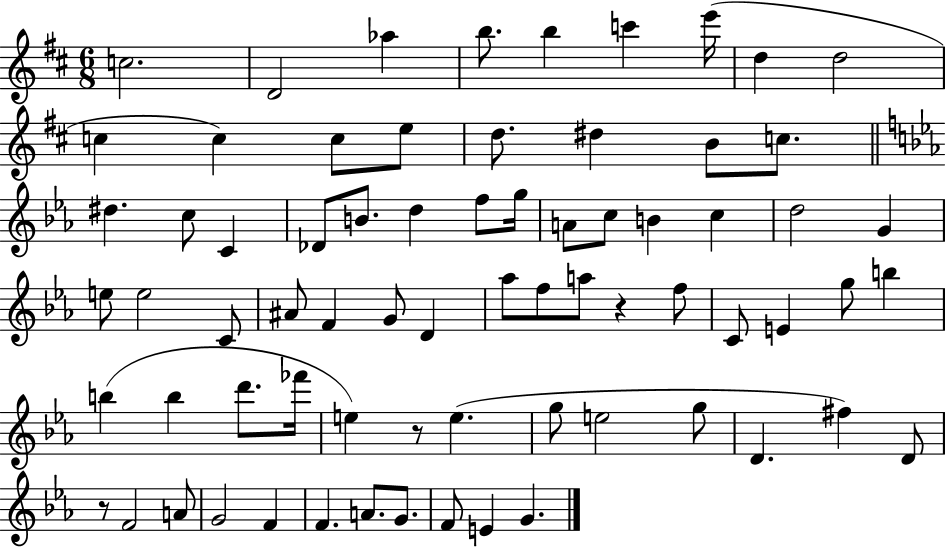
C5/h. D4/h Ab5/q B5/e. B5/q C6/q E6/s D5/q D5/h C5/q C5/q C5/e E5/e D5/e. D#5/q B4/e C5/e. D#5/q. C5/e C4/q Db4/e B4/e. D5/q F5/e G5/s A4/e C5/e B4/q C5/q D5/h G4/q E5/e E5/h C4/e A#4/e F4/q G4/e D4/q Ab5/e F5/e A5/e R/q F5/e C4/e E4/q G5/e B5/q B5/q B5/q D6/e. Fb6/s E5/q R/e E5/q. G5/e E5/h G5/e D4/q. F#5/q D4/e R/e F4/h A4/e G4/h F4/q F4/q. A4/e. G4/e. F4/e E4/q G4/q.